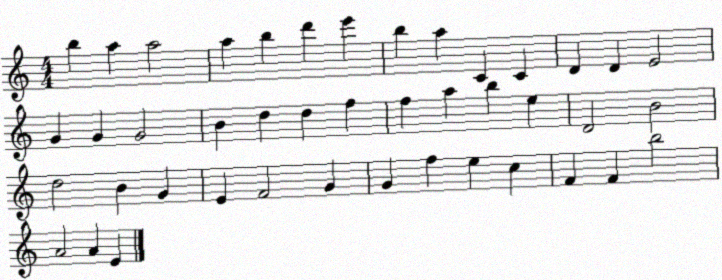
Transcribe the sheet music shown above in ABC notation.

X:1
T:
M:4/4
L:1/8
K:C
b2 a2 a4 | a2 b2 d'2 e'2 | b2 a2 C2 C2 | D2 D2 E4 |
G2 G2 G4 | B2 d2 d2 f2 | f2 a2 b2 e2 | D4 B4 |
d4 B2 G2 | E2 F4 G2 | G2 f2 e2 c2 | F2 F2 b4 |
A4 A2 E2 |]